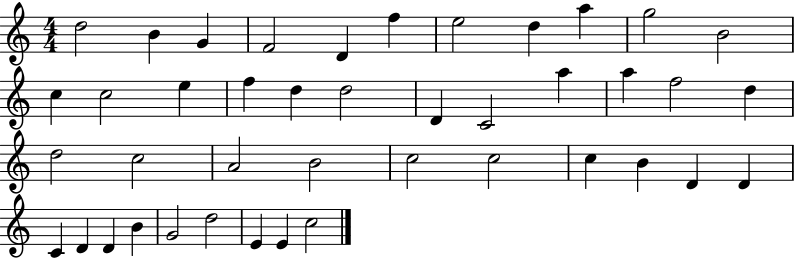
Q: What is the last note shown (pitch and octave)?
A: C5